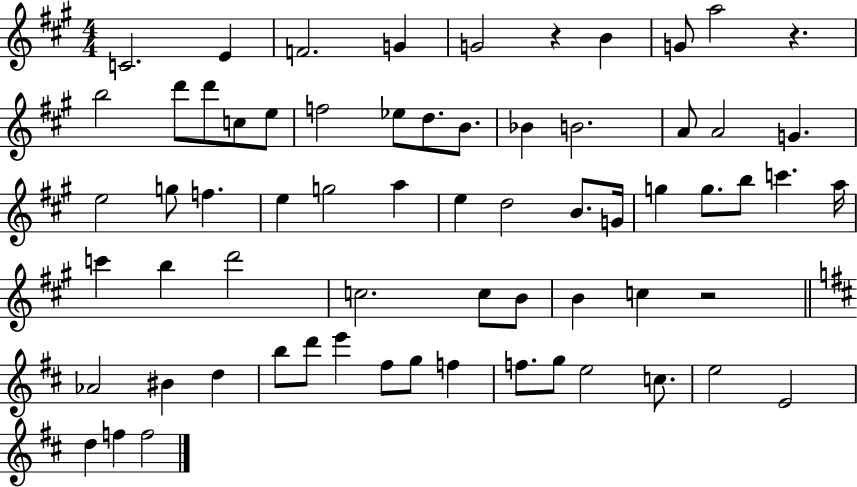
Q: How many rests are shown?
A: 3